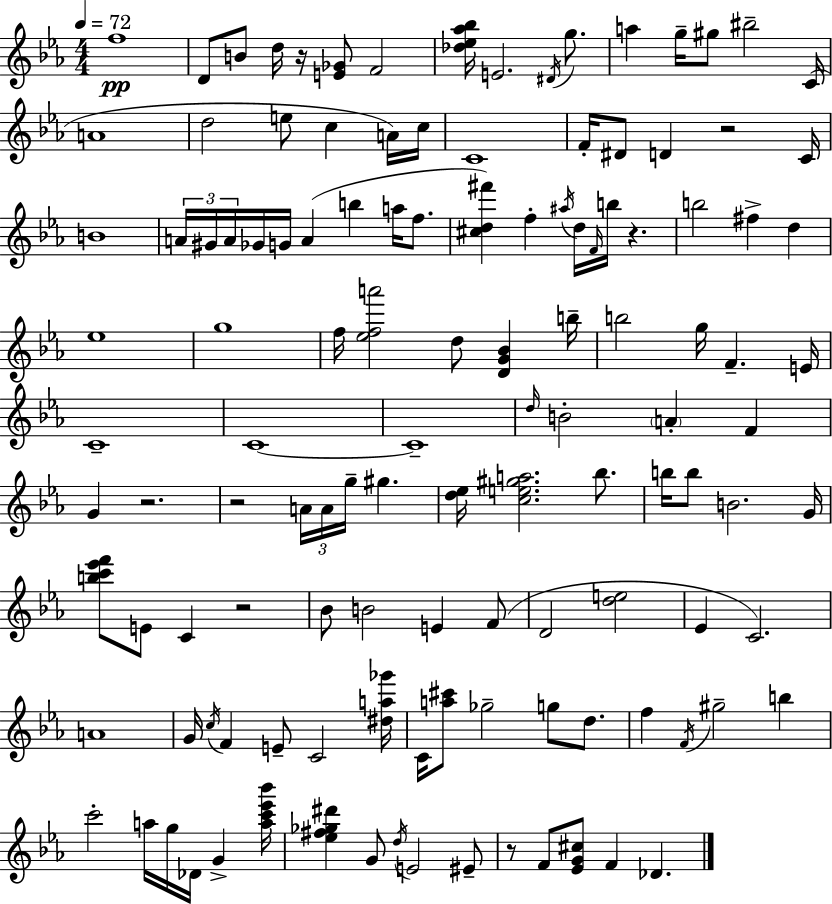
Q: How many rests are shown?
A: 7